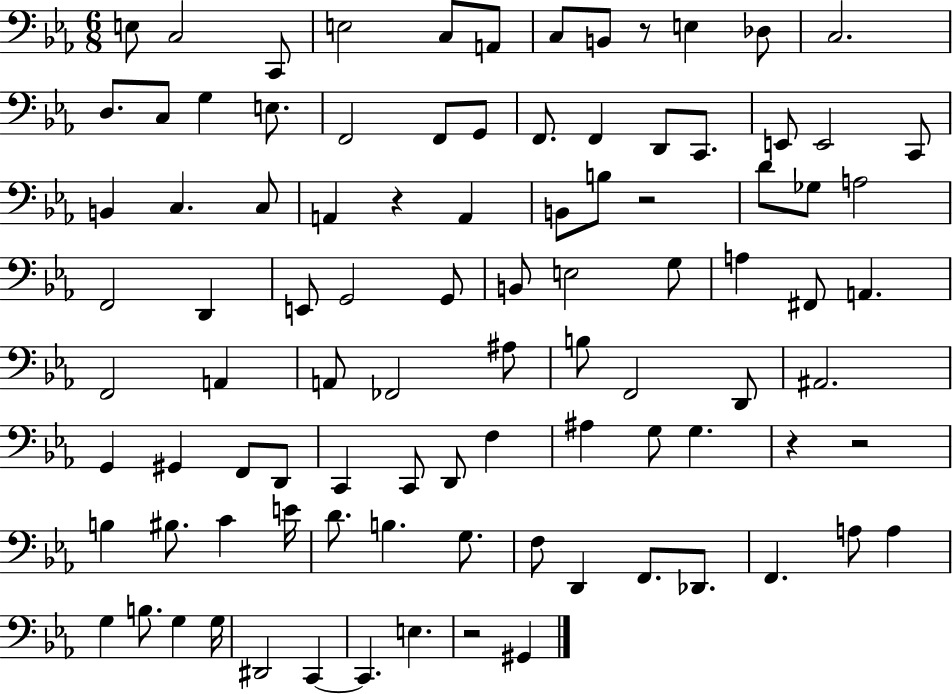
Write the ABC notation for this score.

X:1
T:
M:6/8
L:1/8
K:Eb clef=bass
=E, C,4 C,, | =E,4 C, =A,, | C, =B,, z =E,2 _D, | C,6 |
D,3/2 C, G,2 =E,3/2 | F,,4 F,, G,, | F,,3/2 F,,2 D,, C,,3/2 | =E,, =E,,4 C,, |
=B,,2 C,3 C, | =A,,2 z2 =A,,2 | =B,, =B, z4 | D _G, =A,4 |
F,,4 D,,2 | =E,, G,,4 G,, | =B,, =E,4 G, | =A,2 ^F,, =A,,3 |
F,,4 =A,,2 | =A,, _F,,4 ^A, | =B, F,,4 D,, | ^A,,6 |
G,,2 ^G,,2 F,, D,, | C,,2 C,, D,, F,2 | ^A,2 G, G,3 | z2 z4 |
=B,2 ^B,3/2 C2 =E/2 | D3/2 =B,3 G,3/2 | F, D,,2 F,,3/2 _D,,3/2 | F,,3 =A, =A,2 |
G,2 =B,3/2 G,2 G,/2 | ^D,,4 C,,2- | C,,3 =E,3 | z4 ^G,,2 |]